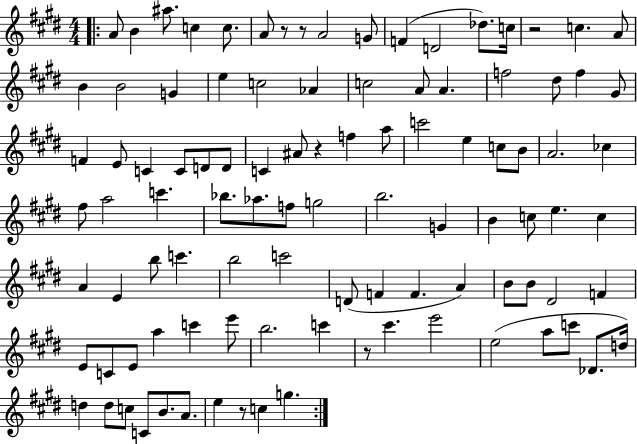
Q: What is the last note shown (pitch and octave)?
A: G5